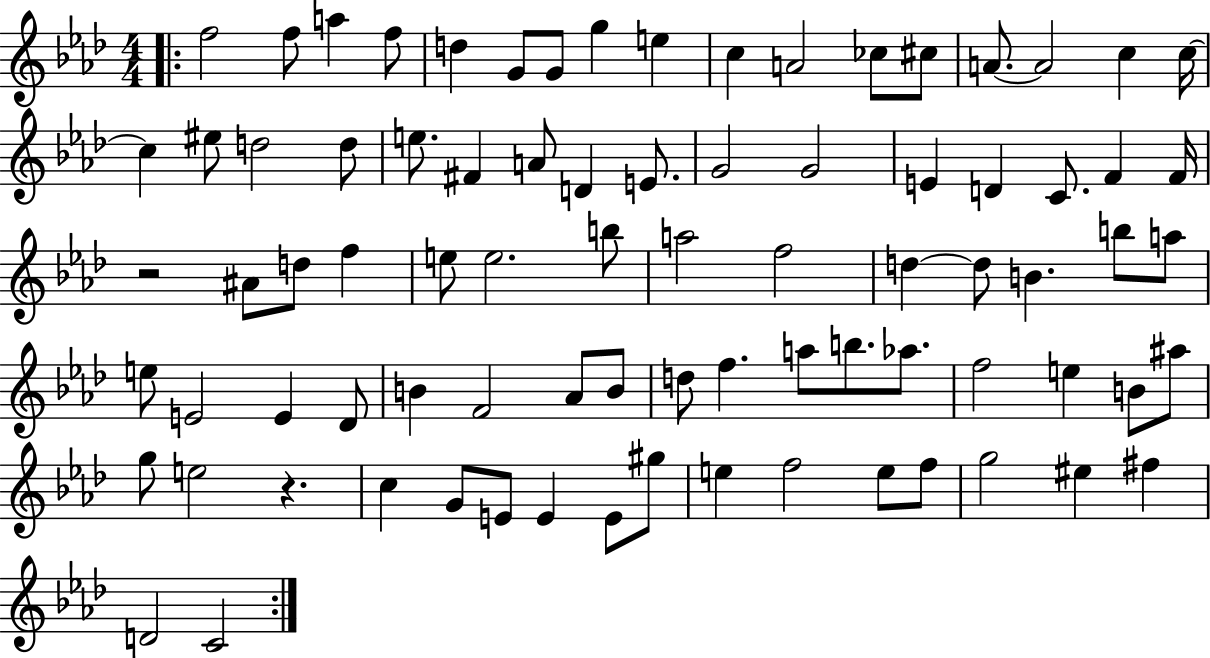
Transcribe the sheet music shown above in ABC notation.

X:1
T:
M:4/4
L:1/8
K:Ab
|: f4 f =a2 f | =d2 G G g2 =e2 | c2 =A4 _c ^c | =A3/2- =A4 c2 c/2- |
c2 ^e =d4 =d | =e3/2 ^F2 =A =D2 =E3/2 | G4 G4 | =E2 =D2 C3/2 F2 F/2 |
z4 ^A =d f2 | =e =e6 =b | =a4 f4 | =d2- =d =B3 =b =a |
=e =E4 =E2 D | =B2 F4 A =B | =d f3 =a =b3/2 _a3/2 | f4 =e2 =B ^a |
g =e4 z3 | c2 G =E =E2 =E ^g | =e2 f4 =e f | g4 ^e2 ^f2 |
=D4 C4 :|